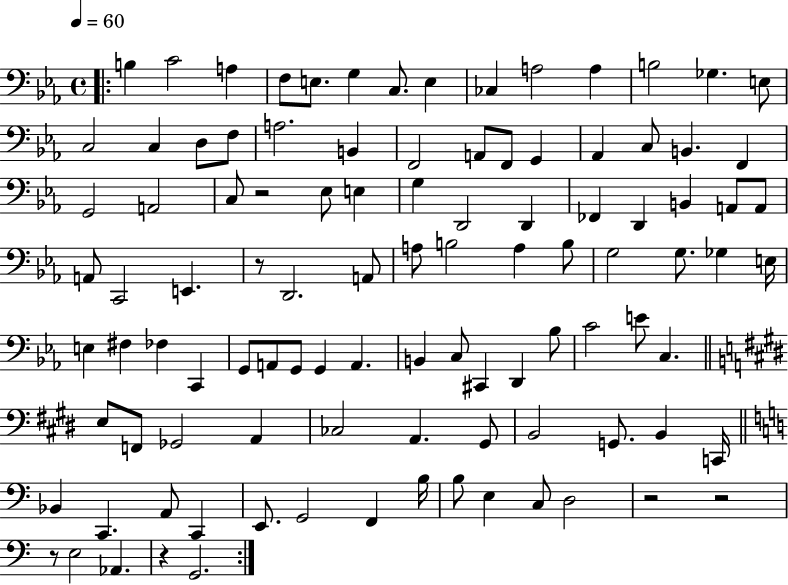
B3/q C4/h A3/q F3/e E3/e. G3/q C3/e. E3/q Cb3/q A3/h A3/q B3/h Gb3/q. E3/e C3/h C3/q D3/e F3/e A3/h. B2/q F2/h A2/e F2/e G2/q Ab2/q C3/e B2/q. F2/q G2/h A2/h C3/e R/h Eb3/e E3/q G3/q D2/h D2/q Fb2/q D2/q B2/q A2/e A2/e A2/e C2/h E2/q. R/e D2/h. A2/e A3/e B3/h A3/q B3/e G3/h G3/e. Gb3/q E3/s E3/q F#3/q Fb3/q C2/q G2/e A2/e G2/e G2/q A2/q. B2/q C3/e C#2/q D2/q Bb3/e C4/h E4/e C3/q. E3/e F2/e Gb2/h A2/q Cb3/h A2/q. G#2/e B2/h G2/e. B2/q C2/s Bb2/q C2/q. A2/e C2/q E2/e. G2/h F2/q B3/s B3/e E3/q C3/e D3/h R/h R/h R/e E3/h Ab2/q. R/q G2/h.